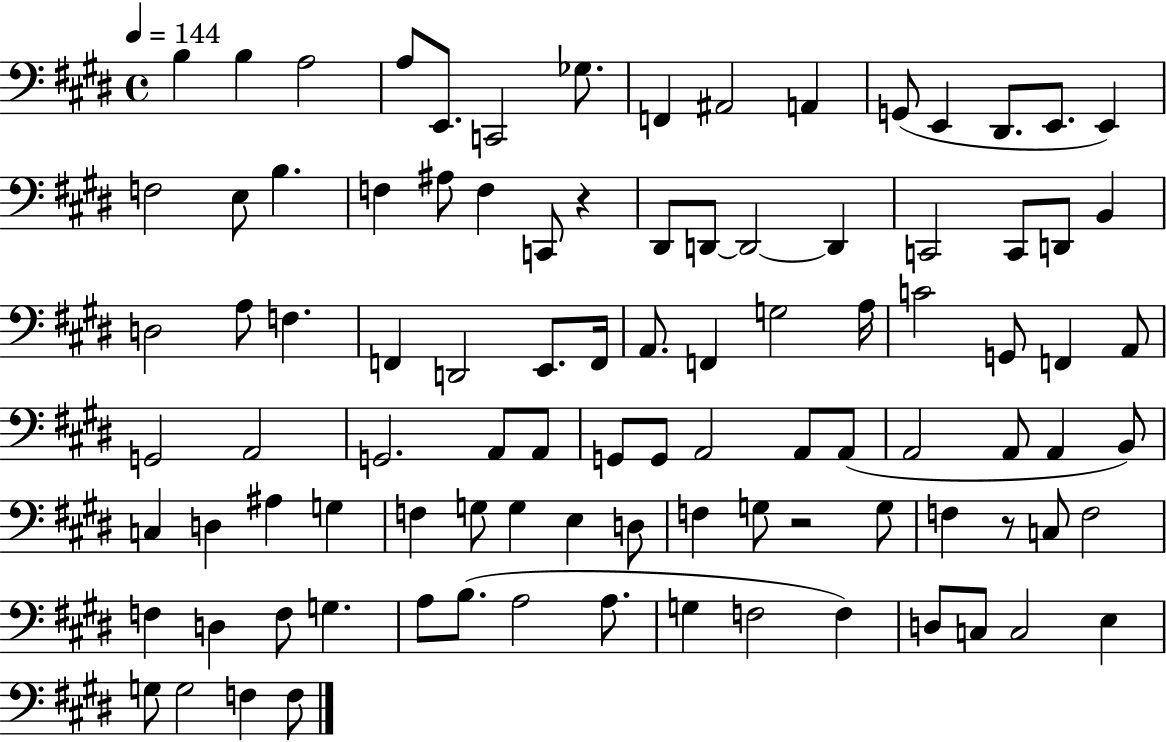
{
  \clef bass
  \time 4/4
  \defaultTimeSignature
  \key e \major
  \tempo 4 = 144
  b4 b4 a2 | a8 e,8. c,2 ges8. | f,4 ais,2 a,4 | g,8( e,4 dis,8. e,8. e,4) | \break f2 e8 b4. | f4 ais8 f4 c,8 r4 | dis,8 d,8~ d,2~ d,4 | c,2 c,8 d,8 b,4 | \break d2 a8 f4. | f,4 d,2 e,8. f,16 | a,8. f,4 g2 a16 | c'2 g,8 f,4 a,8 | \break g,2 a,2 | g,2. a,8 a,8 | g,8 g,8 a,2 a,8 a,8( | a,2 a,8 a,4 b,8) | \break c4 d4 ais4 g4 | f4 g8 g4 e4 d8 | f4 g8 r2 g8 | f4 r8 c8 f2 | \break f4 d4 f8 g4. | a8 b8.( a2 a8. | g4 f2 f4) | d8 c8 c2 e4 | \break g8 g2 f4 f8 | \bar "|."
}